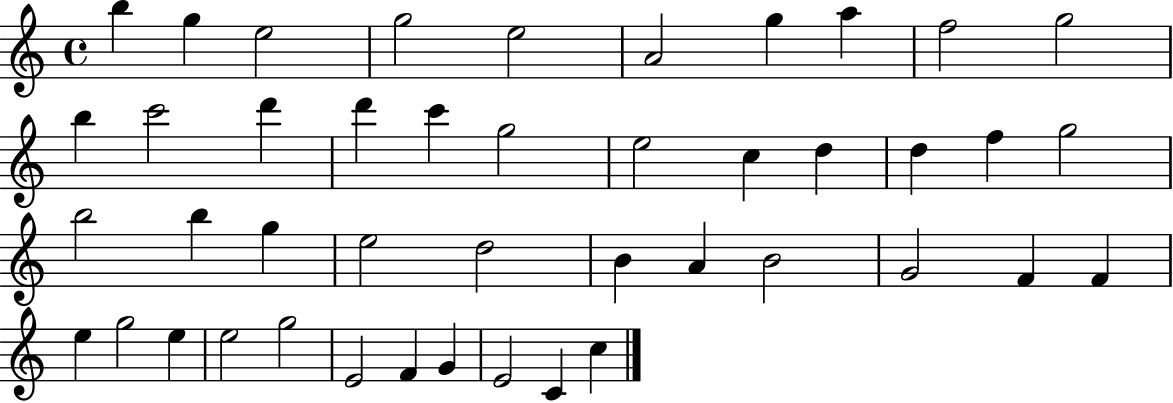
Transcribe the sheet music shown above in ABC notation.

X:1
T:
M:C
L:1/8
K:C
b2 g2 e4 | g4 e4 | A4 g2 a2 | f4 g4 |
b2 c'4 d'2 | d'2 c'2 g4 | e4 c2 d2 | d2 f2 g4 |
b4 b2 g2 | e4 d4 | B2 A2 B4 | G4 F2 F2 |
e2 g4 e2 | e4 g4 | E4 F2 G2 | E4 C2 c2 |]